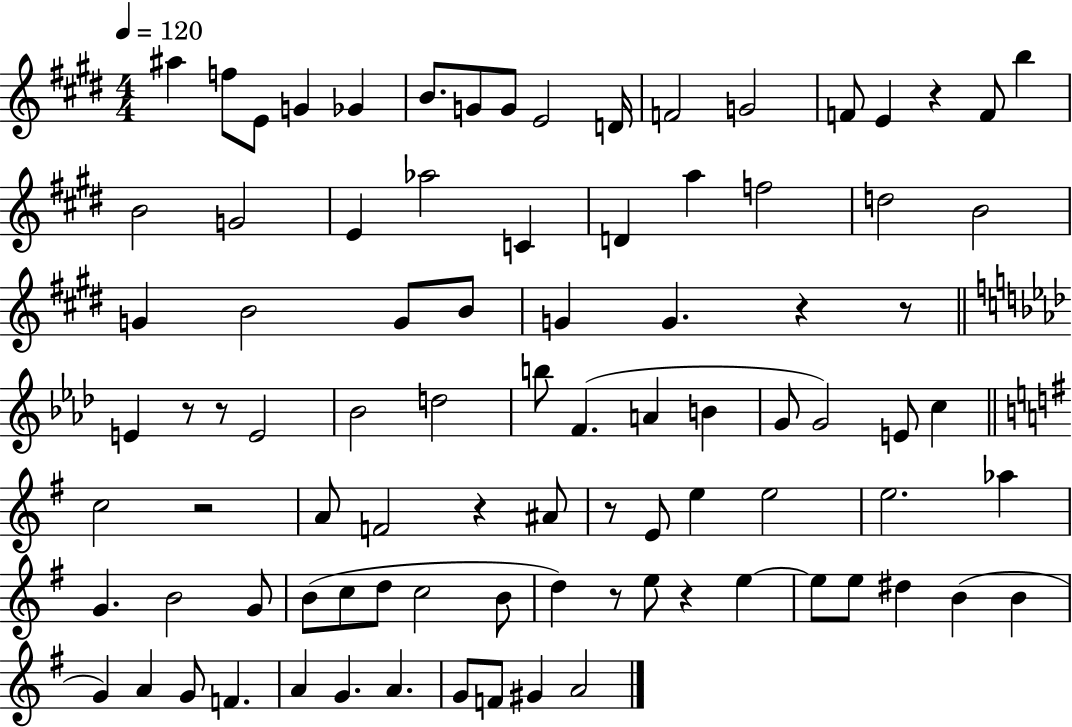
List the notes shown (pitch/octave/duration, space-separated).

A#5/q F5/e E4/e G4/q Gb4/q B4/e. G4/e G4/e E4/h D4/s F4/h G4/h F4/e E4/q R/q F4/e B5/q B4/h G4/h E4/q Ab5/h C4/q D4/q A5/q F5/h D5/h B4/h G4/q B4/h G4/e B4/e G4/q G4/q. R/q R/e E4/q R/e R/e E4/h Bb4/h D5/h B5/e F4/q. A4/q B4/q G4/e G4/h E4/e C5/q C5/h R/h A4/e F4/h R/q A#4/e R/e E4/e E5/q E5/h E5/h. Ab5/q G4/q. B4/h G4/e B4/e C5/e D5/e C5/h B4/e D5/q R/e E5/e R/q E5/q E5/e E5/e D#5/q B4/q B4/q G4/q A4/q G4/e F4/q. A4/q G4/q. A4/q. G4/e F4/e G#4/q A4/h